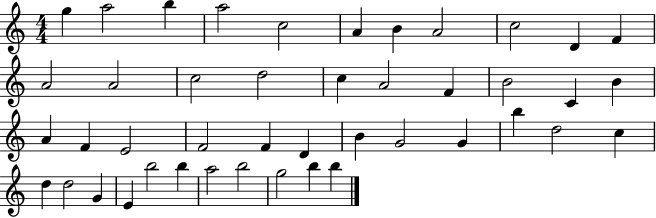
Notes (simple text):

G5/q A5/h B5/q A5/h C5/h A4/q B4/q A4/h C5/h D4/q F4/q A4/h A4/h C5/h D5/h C5/q A4/h F4/q B4/h C4/q B4/q A4/q F4/q E4/h F4/h F4/q D4/q B4/q G4/h G4/q B5/q D5/h C5/q D5/q D5/h G4/q E4/q B5/h B5/q A5/h B5/h G5/h B5/q B5/q